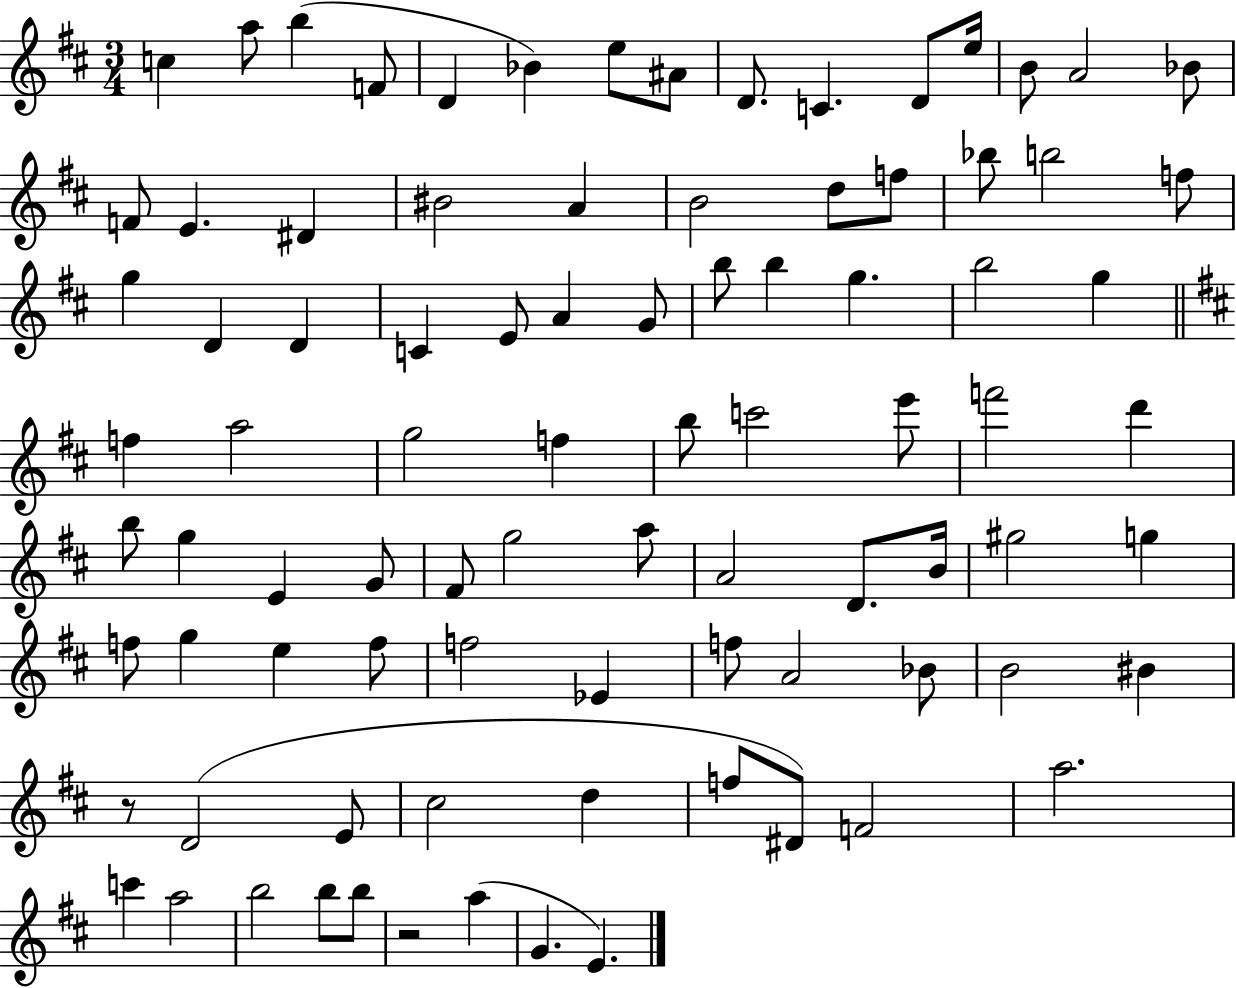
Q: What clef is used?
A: treble